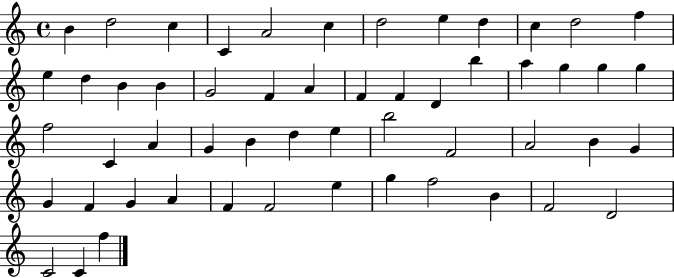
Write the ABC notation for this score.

X:1
T:
M:C
L:1/8
K:C
B2 d4 c2 | C2 A4 c2 | d4 e2 d2 | c2 d4 f2 |
e2 d2 B2 B2 | G4 F2 A2 | F2 F2 D2 b2 | a2 g2 g2 g2 |
f4 C2 A2 | G2 B2 d2 e2 | b4 F4 | A4 B2 G2 |
G2 F2 G2 A2 | F2 F4 e2 | g2 f4 B2 | F4 D4 |
C4 C2 f2 |]